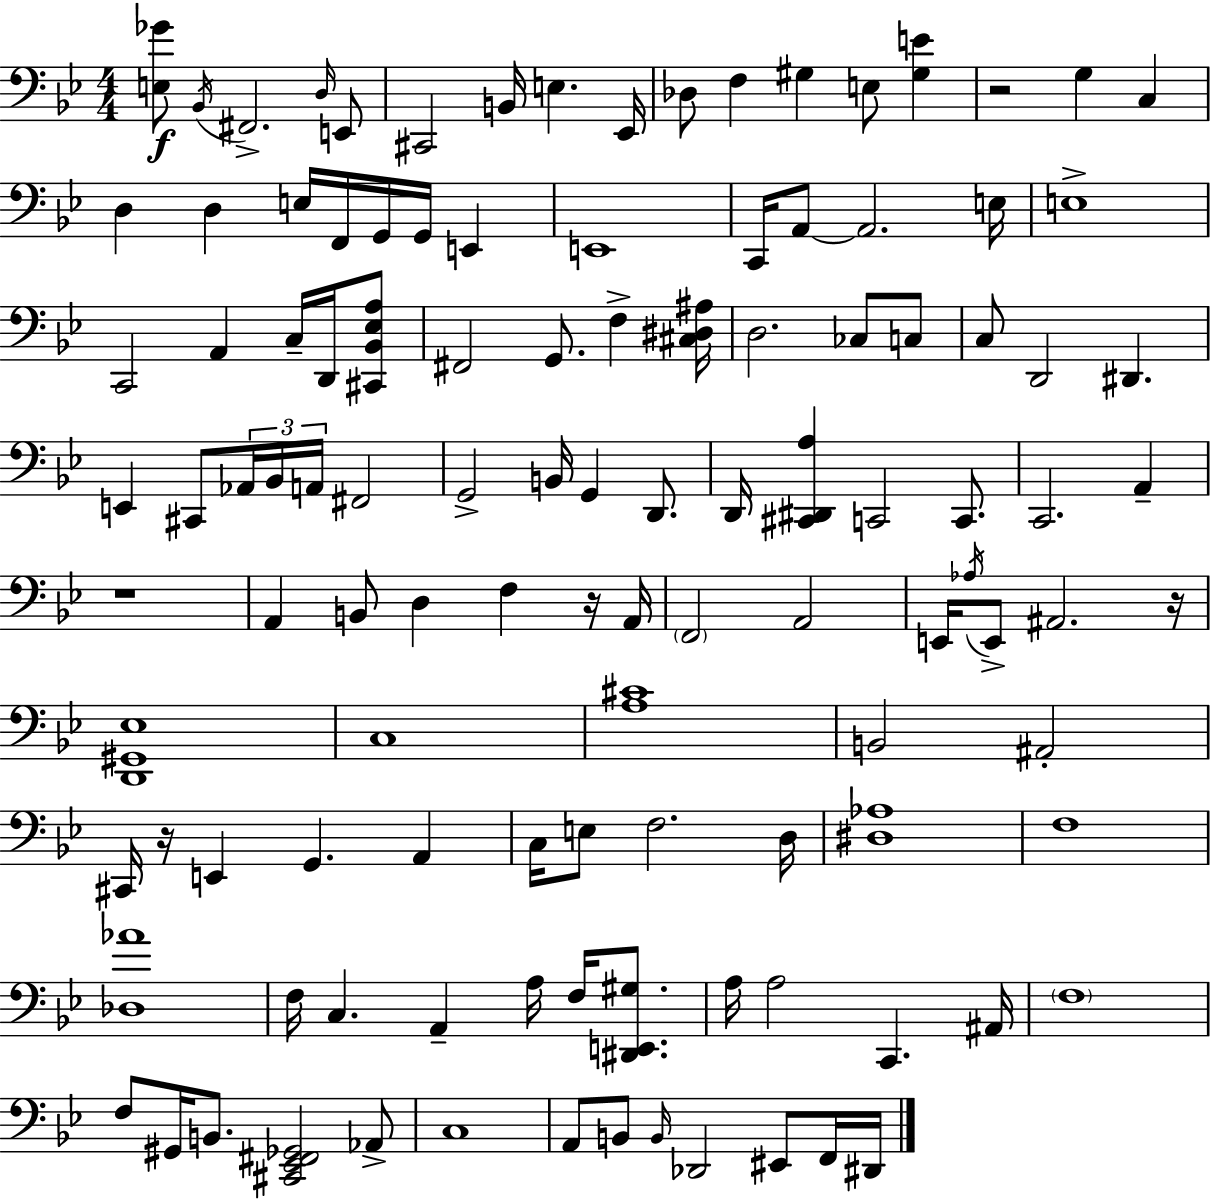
[E3,Gb4]/e {Bb2/s} F#2/h. {D3/s} E2/e C#2/h B2/s E3/q. Eb2/s Db3/e F3/q G#3/q E3/e [G#3,E4]/q R/h G3/q C3/q D3/q D3/q E3/s F2/s G2/s G2/s E2/q E2/w C2/s A2/e A2/h. E3/s E3/w C2/h A2/q C3/s D2/s [C#2,Bb2,Eb3,A3]/e F#2/h G2/e. F3/q [C#3,D#3,A#3]/s D3/h. Cb3/e C3/e C3/e D2/h D#2/q. E2/q C#2/e 3(Ab2/s Bb2/s A2/s) F#2/h G2/h B2/s G2/q D2/e. D2/s [C#2,D#2,A3]/q C2/h C2/e. C2/h. A2/q R/w A2/q B2/e D3/q F3/q R/s A2/s F2/h A2/h E2/s {Ab3/s} E2/e A#2/h. R/s [D2,G#2,Eb3]/w C3/w [A3,C#4]/w B2/h A#2/h C#2/s R/s E2/q G2/q. A2/q C3/s E3/e F3/h. D3/s [D#3,Ab3]/w F3/w [Db3,Ab4]/w F3/s C3/q. A2/q A3/s F3/s [D#2,E2,G#3]/e. A3/s A3/h C2/q. A#2/s F3/w F3/e G#2/s B2/e. [C#2,Eb2,F#2,Gb2]/h Ab2/e C3/w A2/e B2/e {B2/s} Db2/h E#2/e F2/s D#2/s